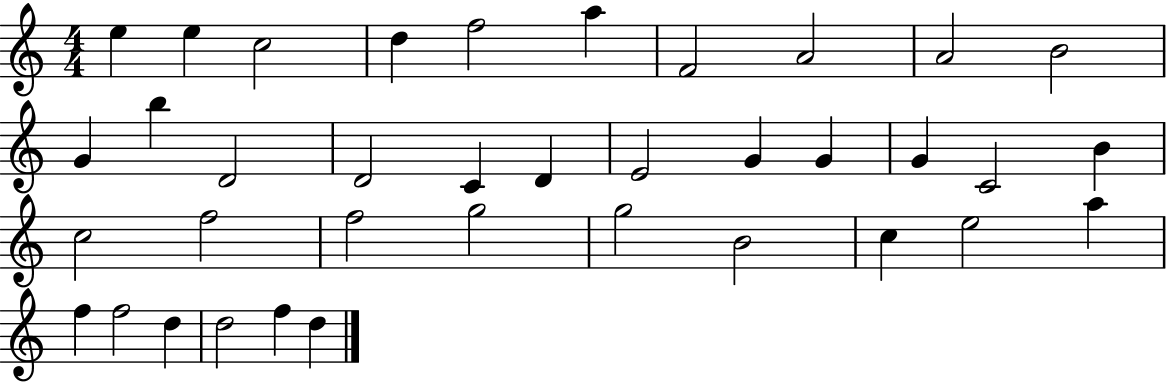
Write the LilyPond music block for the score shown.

{
  \clef treble
  \numericTimeSignature
  \time 4/4
  \key c \major
  e''4 e''4 c''2 | d''4 f''2 a''4 | f'2 a'2 | a'2 b'2 | \break g'4 b''4 d'2 | d'2 c'4 d'4 | e'2 g'4 g'4 | g'4 c'2 b'4 | \break c''2 f''2 | f''2 g''2 | g''2 b'2 | c''4 e''2 a''4 | \break f''4 f''2 d''4 | d''2 f''4 d''4 | \bar "|."
}